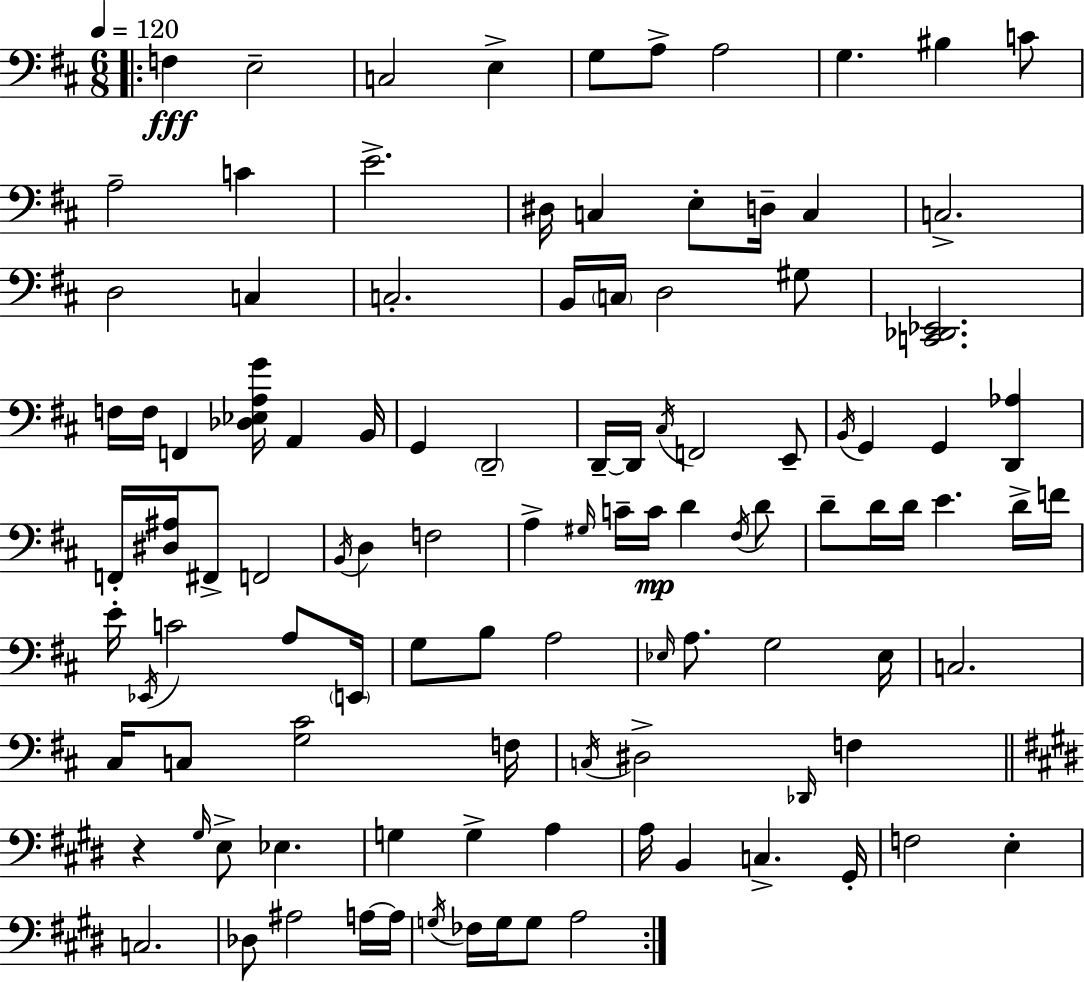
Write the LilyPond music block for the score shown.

{
  \clef bass
  \numericTimeSignature
  \time 6/8
  \key d \major
  \tempo 4 = 120
  \repeat volta 2 { \bar ".|:" f4\fff e2-- | c2 e4-> | g8 a8-> a2 | g4. bis4 c'8 | \break a2-- c'4 | e'2.-> | dis16 c4 e8-. d16-- c4 | c2.-> | \break d2 c4 | c2.-. | b,16 \parenthesize c16 d2 gis8 | <c, des, ees,>2. | \break f16 f16 f,4 <des ees a g'>16 a,4 b,16 | g,4 \parenthesize d,2-- | d,16--~ d,16 \acciaccatura { cis16 } f,2 e,8-- | \acciaccatura { b,16 } g,4 g,4 <d, aes>4 | \break f,16-. <dis ais>16 fis,8-> f,2 | \acciaccatura { b,16 } d4 f2 | a4-> \grace { gis16 } c'16-- c'16\mp d'4 \acciaccatura { fis16 } d'8 | d'8-- d'16 d'16 e'4. d'16-> f'16 | \break e'16-. \acciaccatura { ees,16 } c'2 a8 \parenthesize e,16 | g8 b8 a2 | \grace { ees16 } a8. g2 ees16 | c2. | \break cis16 c8 <g cis'>2 f16 | \acciaccatura { c16 } dis2-> \grace { des,16 } f4 | \bar "||" \break \key e \major r4 \grace { gis16 } e8-> ees4. | g4 g4-> a4 | a16 b,4 c4.-> gis,16-. | f2 e4-. | \break c2. | des8 ais2 a16~ a16 | \acciaccatura { g16 } fes16 g16 g8 a2 | }
}